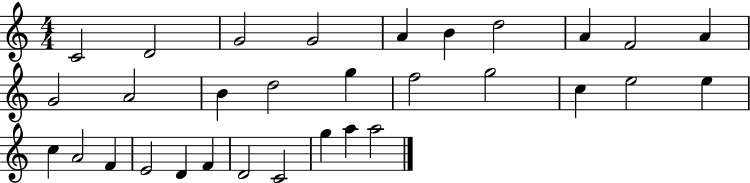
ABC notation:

X:1
T:
M:4/4
L:1/8
K:C
C4 D4 | G4 G4 | A2 B2 d4 | A2 F4 A2 |
G4 A4 | B2 d4 g2 | f4 g4 | c2 e4 e2 |
c2 A4 F2 | E4 D2 F2 | D4 C4 | g2 a2 a4 |]